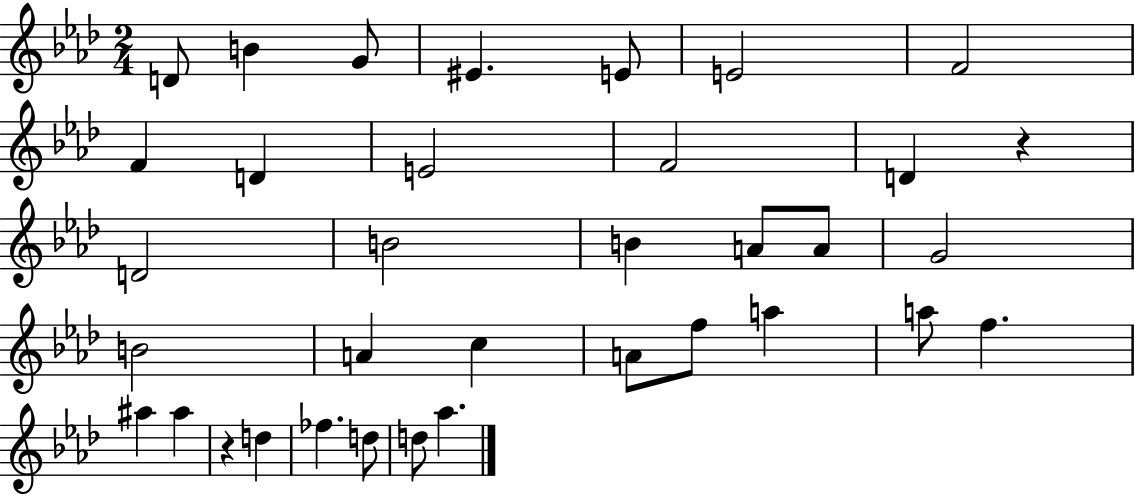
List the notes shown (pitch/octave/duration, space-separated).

D4/e B4/q G4/e E#4/q. E4/e E4/h F4/h F4/q D4/q E4/h F4/h D4/q R/q D4/h B4/h B4/q A4/e A4/e G4/h B4/h A4/q C5/q A4/e F5/e A5/q A5/e F5/q. A#5/q A#5/q R/q D5/q Fb5/q. D5/e D5/e Ab5/q.